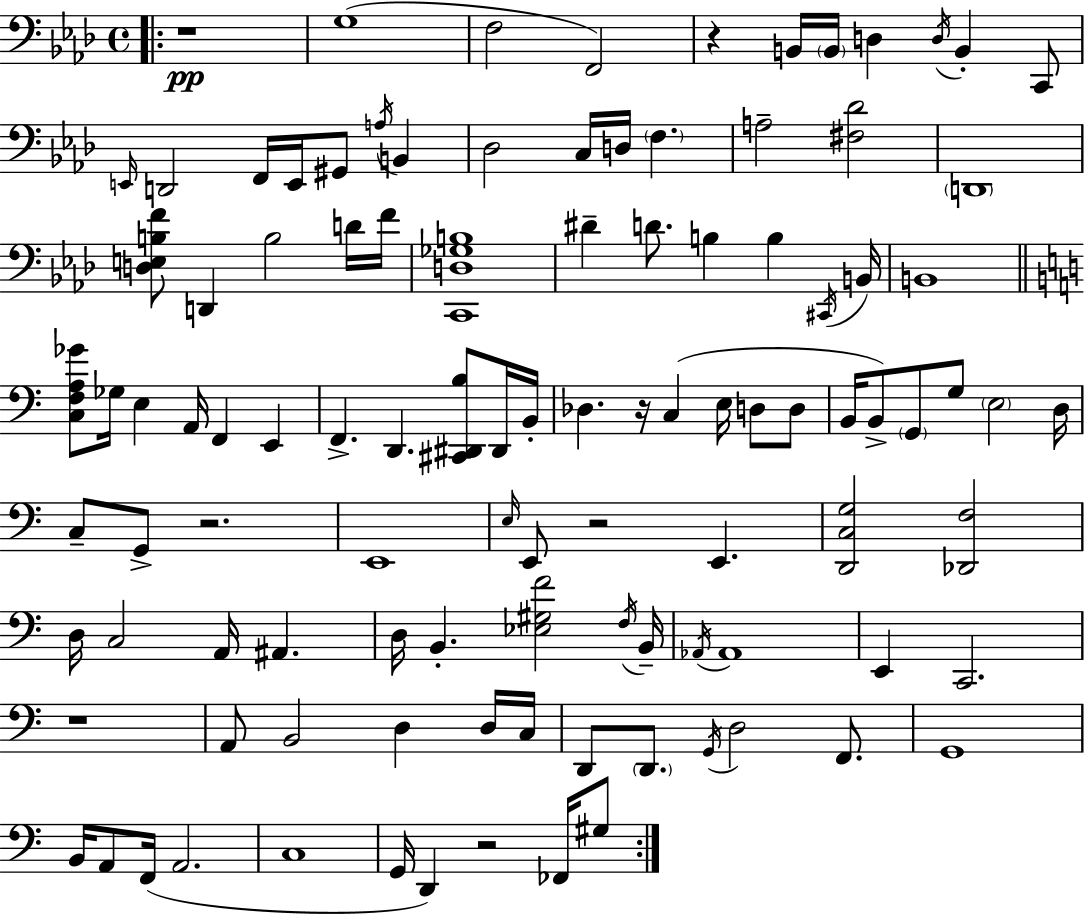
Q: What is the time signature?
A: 4/4